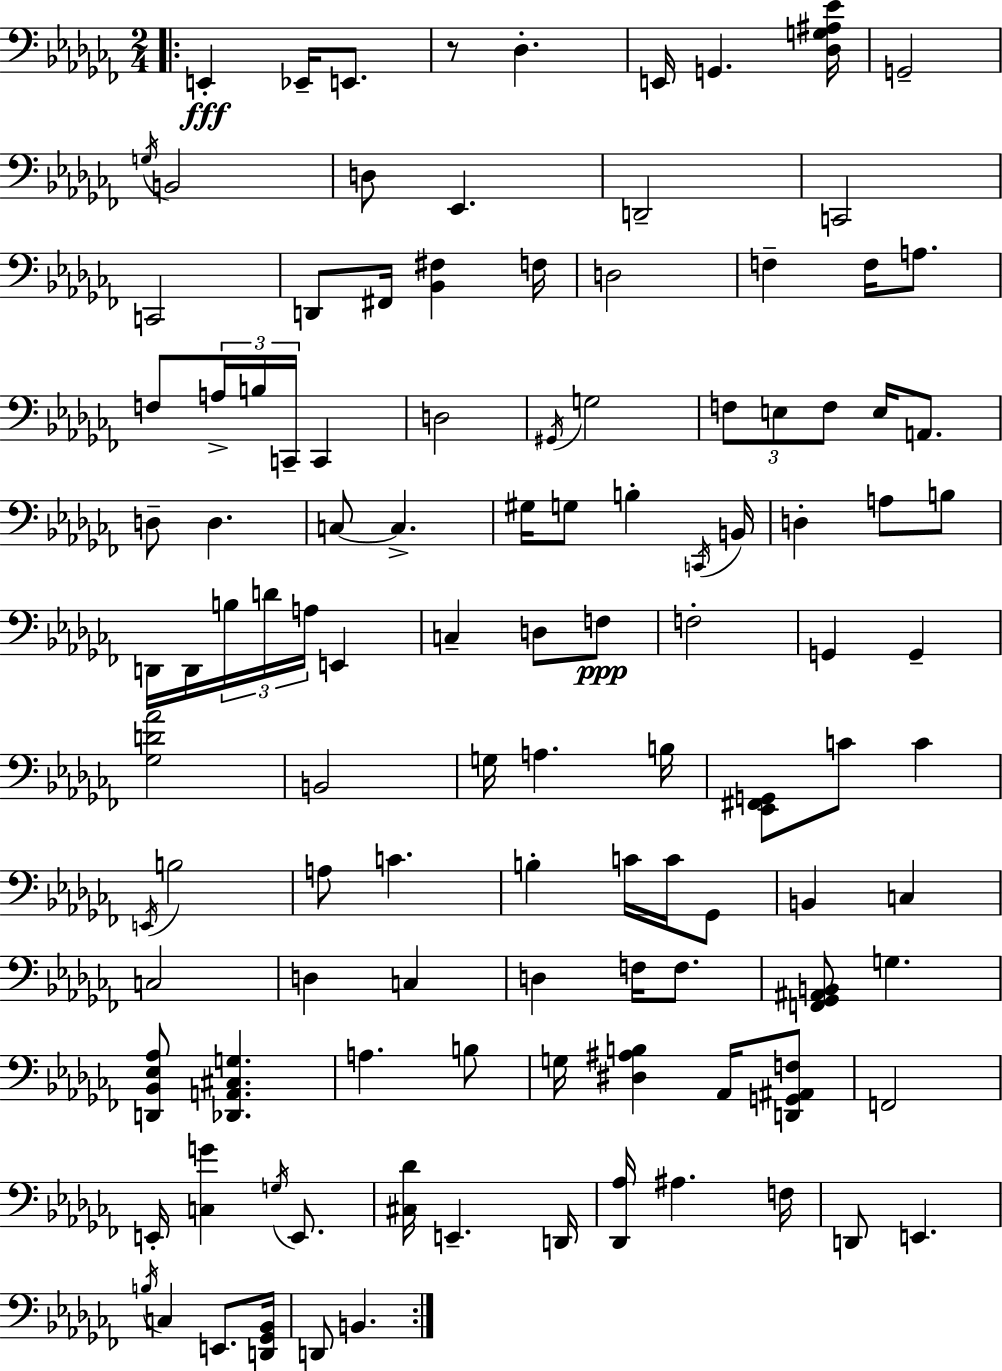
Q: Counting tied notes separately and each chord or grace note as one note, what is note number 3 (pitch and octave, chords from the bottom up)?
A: E2